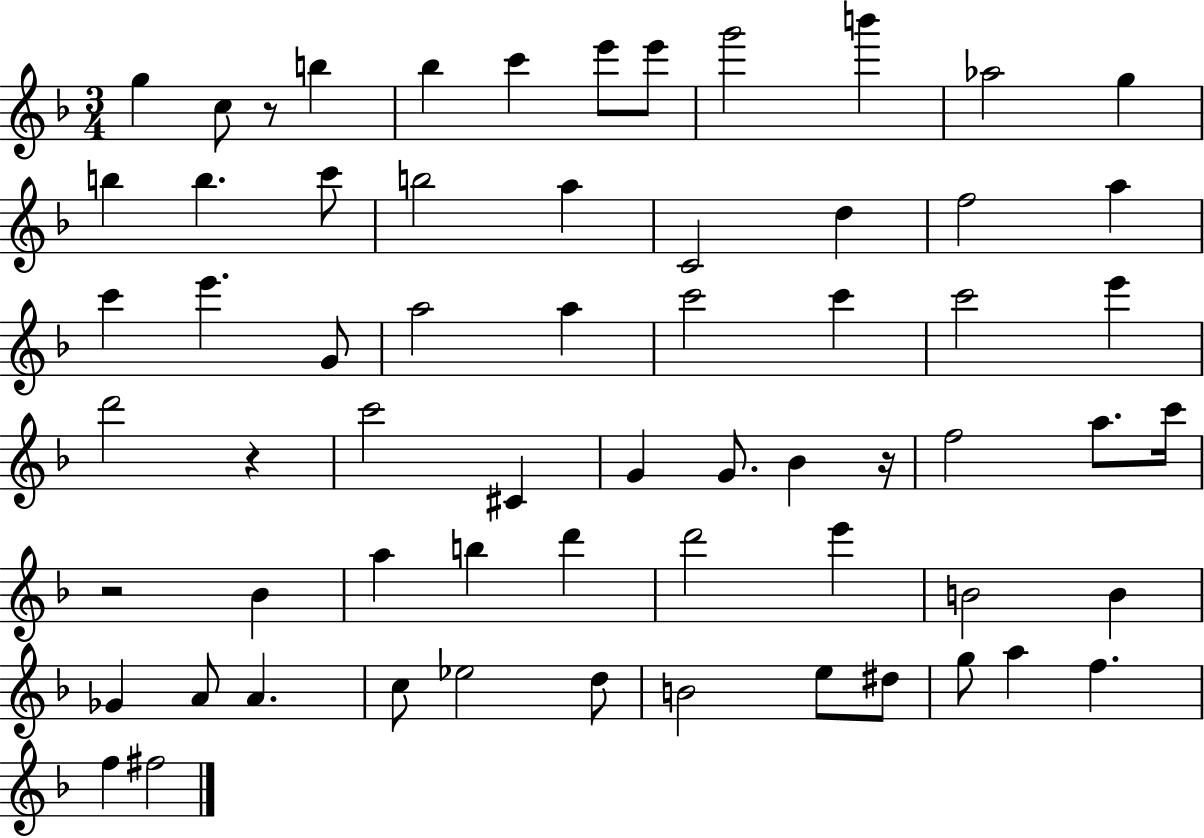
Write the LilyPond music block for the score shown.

{
  \clef treble
  \numericTimeSignature
  \time 3/4
  \key f \major
  g''4 c''8 r8 b''4 | bes''4 c'''4 e'''8 e'''8 | g'''2 b'''4 | aes''2 g''4 | \break b''4 b''4. c'''8 | b''2 a''4 | c'2 d''4 | f''2 a''4 | \break c'''4 e'''4. g'8 | a''2 a''4 | c'''2 c'''4 | c'''2 e'''4 | \break d'''2 r4 | c'''2 cis'4 | g'4 g'8. bes'4 r16 | f''2 a''8. c'''16 | \break r2 bes'4 | a''4 b''4 d'''4 | d'''2 e'''4 | b'2 b'4 | \break ges'4 a'8 a'4. | c''8 ees''2 d''8 | b'2 e''8 dis''8 | g''8 a''4 f''4. | \break f''4 fis''2 | \bar "|."
}